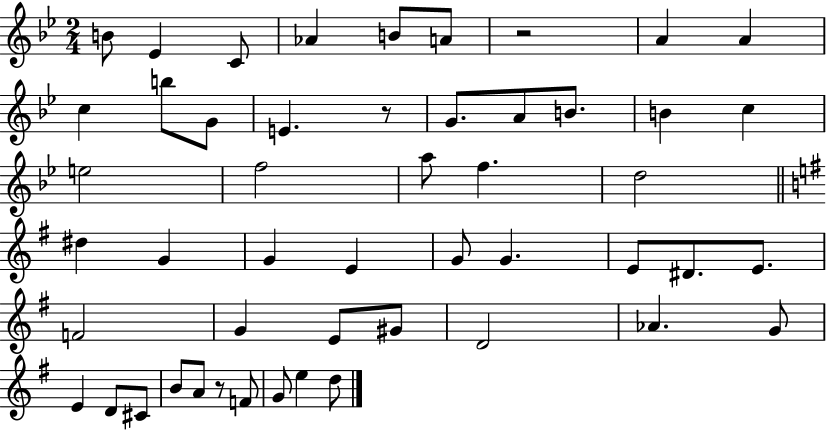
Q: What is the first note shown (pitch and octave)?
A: B4